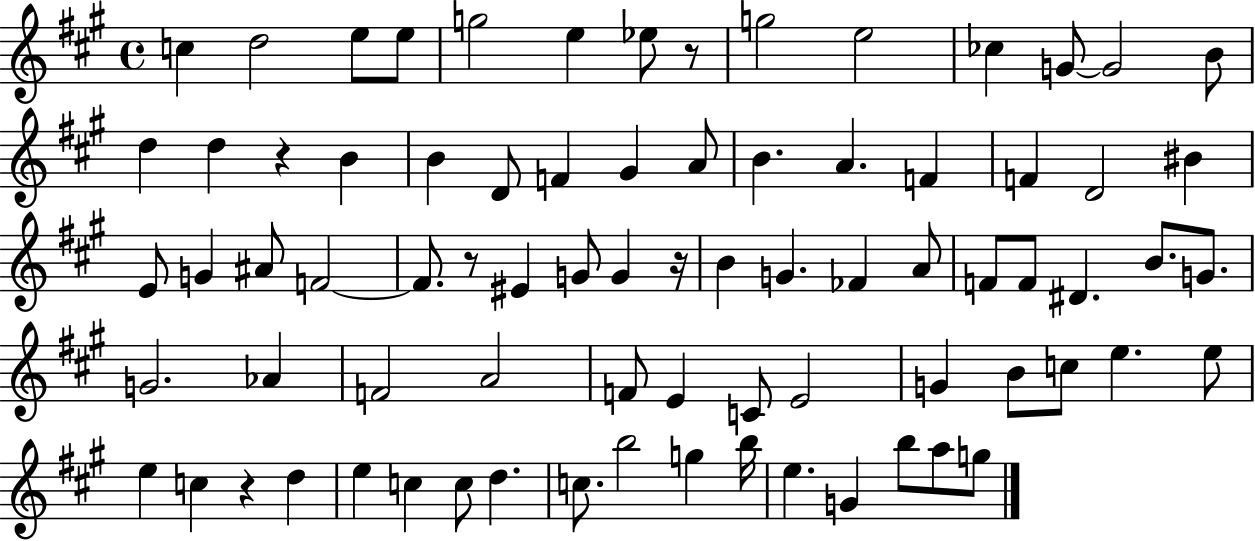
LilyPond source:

{
  \clef treble
  \time 4/4
  \defaultTimeSignature
  \key a \major
  c''4 d''2 e''8 e''8 | g''2 e''4 ees''8 r8 | g''2 e''2 | ces''4 g'8~ g'2 b'8 | \break d''4 d''4 r4 b'4 | b'4 d'8 f'4 gis'4 a'8 | b'4. a'4. f'4 | f'4 d'2 bis'4 | \break e'8 g'4 ais'8 f'2~ | f'8. r8 eis'4 g'8 g'4 r16 | b'4 g'4. fes'4 a'8 | f'8 f'8 dis'4. b'8. g'8. | \break g'2. aes'4 | f'2 a'2 | f'8 e'4 c'8 e'2 | g'4 b'8 c''8 e''4. e''8 | \break e''4 c''4 r4 d''4 | e''4 c''4 c''8 d''4. | c''8. b''2 g''4 b''16 | e''4. g'4 b''8 a''8 g''8 | \break \bar "|."
}